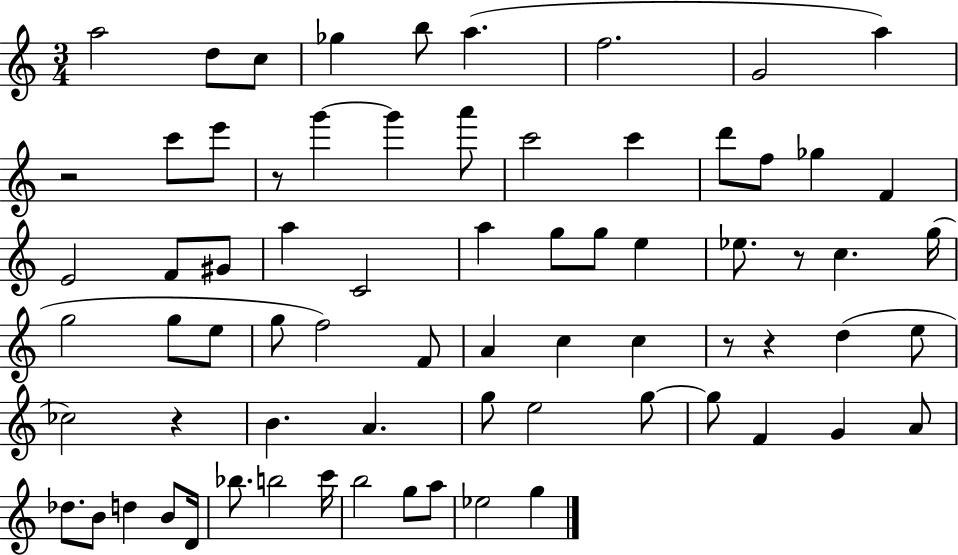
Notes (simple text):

A5/h D5/e C5/e Gb5/q B5/e A5/q. F5/h. G4/h A5/q R/h C6/e E6/e R/e G6/q G6/q A6/e C6/h C6/q D6/e F5/e Gb5/q F4/q E4/h F4/e G#4/e A5/q C4/h A5/q G5/e G5/e E5/q Eb5/e. R/e C5/q. G5/s G5/h G5/e E5/e G5/e F5/h F4/e A4/q C5/q C5/q R/e R/q D5/q E5/e Cb5/h R/q B4/q. A4/q. G5/e E5/h G5/e G5/e F4/q G4/q A4/e Db5/e. B4/e D5/q B4/e D4/s Bb5/e. B5/h C6/s B5/h G5/e A5/e Eb5/h G5/q